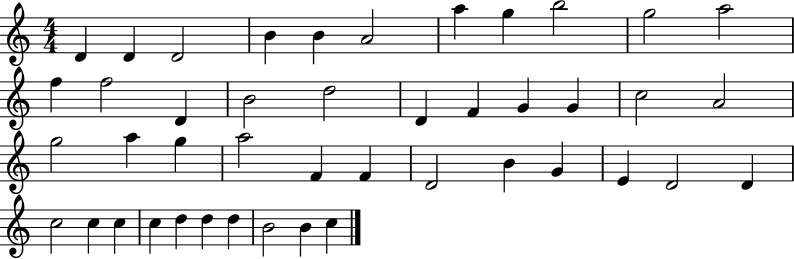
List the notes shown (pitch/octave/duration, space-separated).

D4/q D4/q D4/h B4/q B4/q A4/h A5/q G5/q B5/h G5/h A5/h F5/q F5/h D4/q B4/h D5/h D4/q F4/q G4/q G4/q C5/h A4/h G5/h A5/q G5/q A5/h F4/q F4/q D4/h B4/q G4/q E4/q D4/h D4/q C5/h C5/q C5/q C5/q D5/q D5/q D5/q B4/h B4/q C5/q